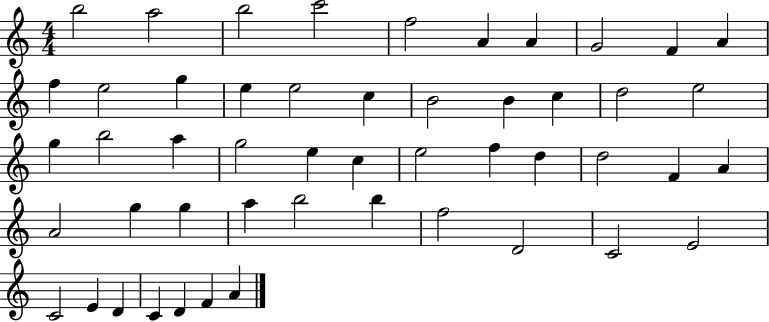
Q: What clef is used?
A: treble